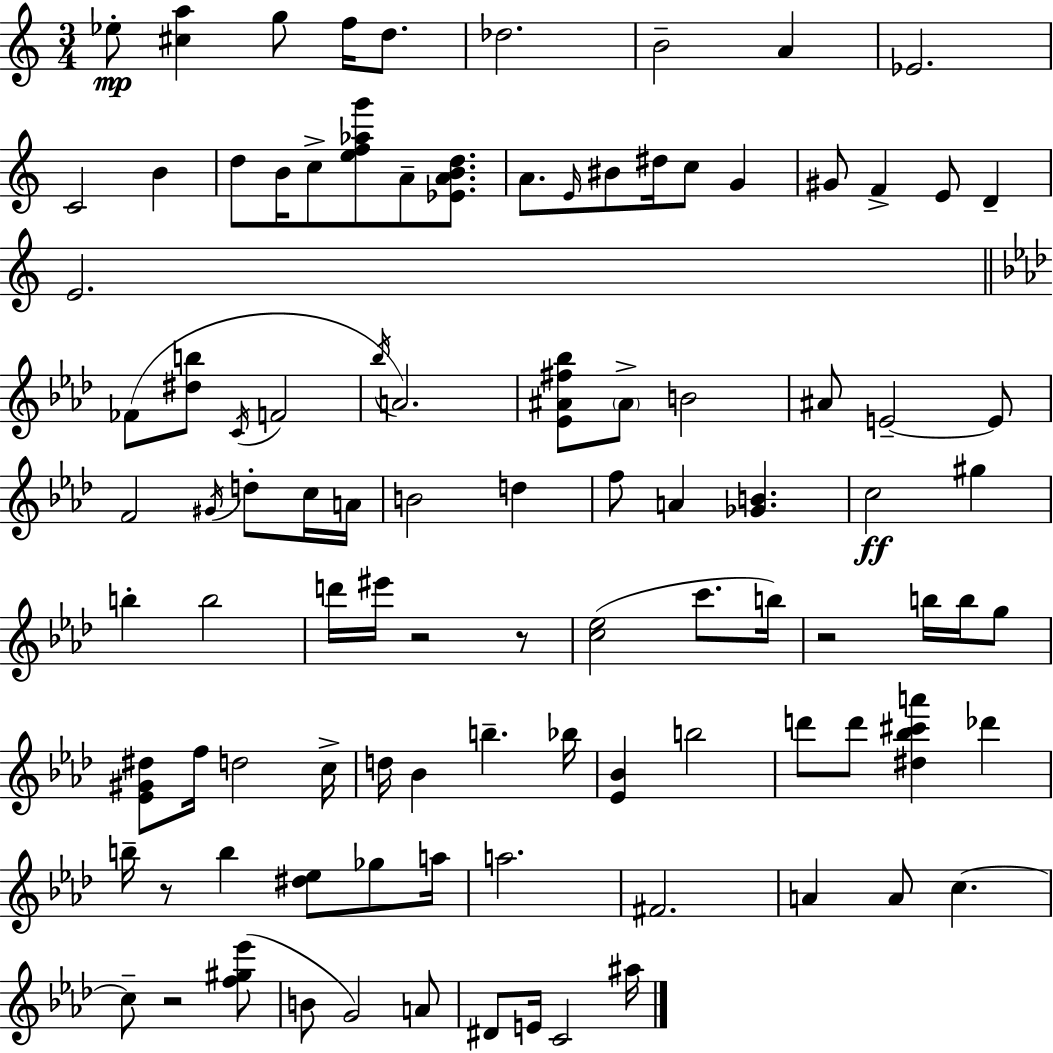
Eb5/e [C#5,A5]/q G5/e F5/s D5/e. Db5/h. B4/h A4/q Eb4/h. C4/h B4/q D5/e B4/s C5/e [E5,F5,Ab5,G6]/e A4/e [Eb4,A4,B4,D5]/e. A4/e. {E4/s} B#4/e D#5/s C5/e G4/q G#4/e F4/q E4/e D4/q E4/h. Fb4/e [D#5,B5]/e {C4/s} F4/h {Bb5/s} A4/h. [Eb4,A#4,F#5,Bb5]/e A#4/e B4/h A#4/e E4/h E4/e F4/h {G#4/s} D5/e C5/s A4/s B4/h D5/q F5/e A4/q [Gb4,B4]/q. C5/h G#5/q B5/q B5/h D6/s E#6/s R/h R/e [C5,Eb5]/h C6/e. B5/s R/h B5/s B5/s G5/e [Eb4,G#4,D#5]/e F5/s D5/h C5/s D5/s Bb4/q B5/q. Bb5/s [Eb4,Bb4]/q B5/h D6/e D6/e [D#5,Bb5,C#6,A6]/q Db6/q B5/s R/e B5/q [D#5,Eb5]/e Gb5/e A5/s A5/h. F#4/h. A4/q A4/e C5/q. C5/e R/h [F5,G#5,Eb6]/e B4/e G4/h A4/e D#4/e E4/s C4/h A#5/s